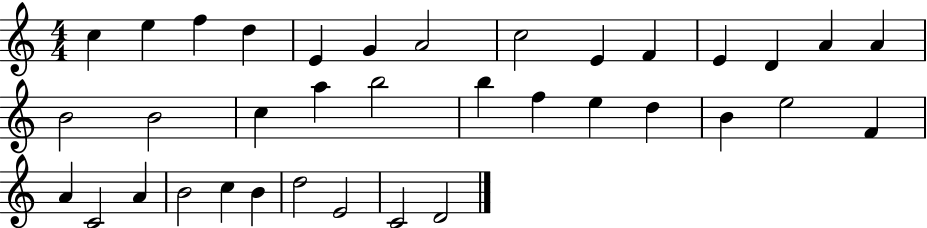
{
  \clef treble
  \numericTimeSignature
  \time 4/4
  \key c \major
  c''4 e''4 f''4 d''4 | e'4 g'4 a'2 | c''2 e'4 f'4 | e'4 d'4 a'4 a'4 | \break b'2 b'2 | c''4 a''4 b''2 | b''4 f''4 e''4 d''4 | b'4 e''2 f'4 | \break a'4 c'2 a'4 | b'2 c''4 b'4 | d''2 e'2 | c'2 d'2 | \break \bar "|."
}